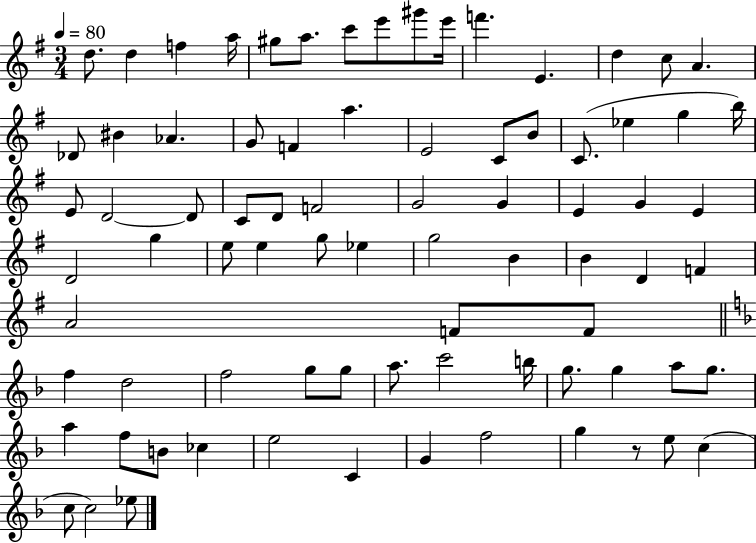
X:1
T:
M:3/4
L:1/8
Q:1/4=80
K:G
d3/2 d2 =f2 a/2 | ^g a3/2 c' e' ^g' e'/2 | =f'3 E3 | d2 c A3 |
_D ^B2 _A3 | G =F2 a3 | E4 C B | (C3/2 _e2 g2 b/2) |
E D4- D | C D =F4 | G4 G2 | E2 G2 E2 |
D4 g2 | e e2 g _e2 | g4 B2 | B2 D2 =F2 |
A4 =F =F ||
K:F
f2 d4 | f4 g g | a3/2 c'4 =b/2 | g3/2 g2 a g3/2 |
a2 f =B _c2 | e4 C2 | G2 f4 | g2 z e (c2 |
c c4) _e |]